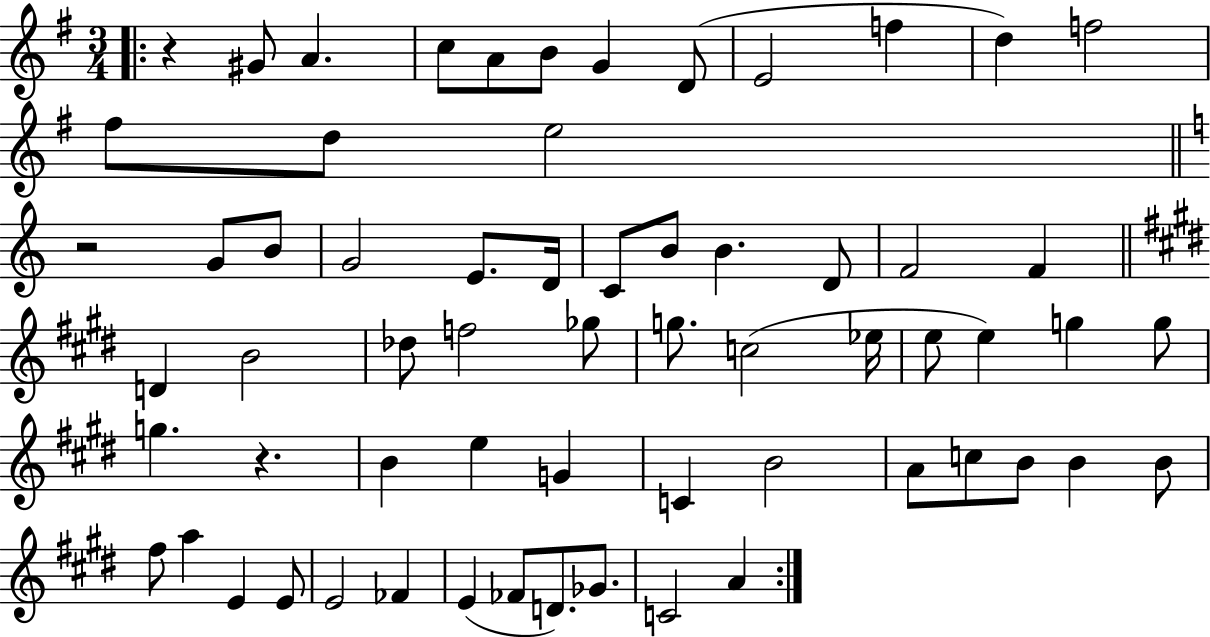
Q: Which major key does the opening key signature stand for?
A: G major